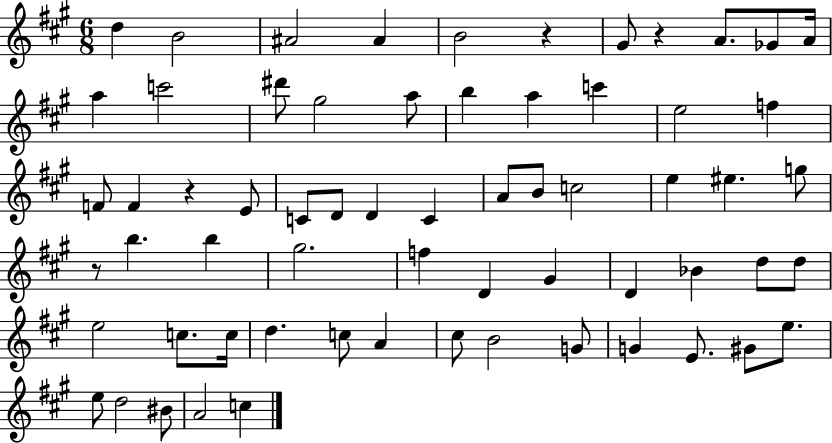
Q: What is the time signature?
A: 6/8